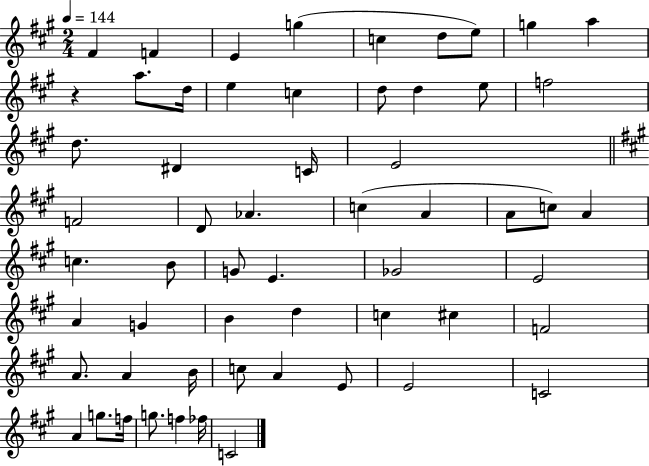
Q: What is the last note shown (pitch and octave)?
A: C4